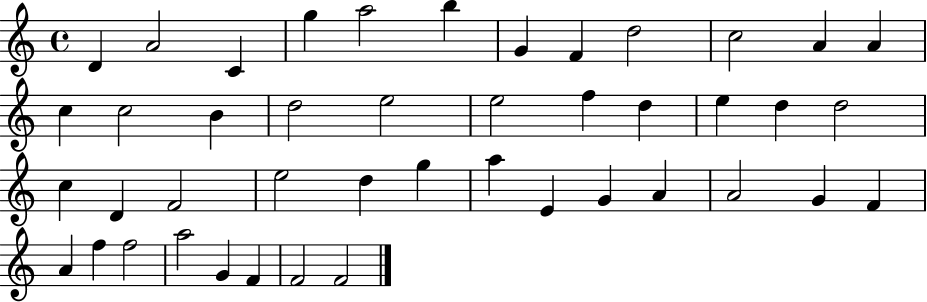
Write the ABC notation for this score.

X:1
T:
M:C
L:1/8
K:C
D2 A4 C2 | g2 a4 b2 | G2 F2 d4 | c4 A2 A2 |
c2 c4 B2 | d4 e4 | e4 f2 d2 | e2 d2 d4 |
c2 D2 F4 | e4 d2 g2 | a2 E2 G2 A2 | A4 G2 F2 |
A2 f2 f4 | a4 G2 F2 | F4 F4 |]